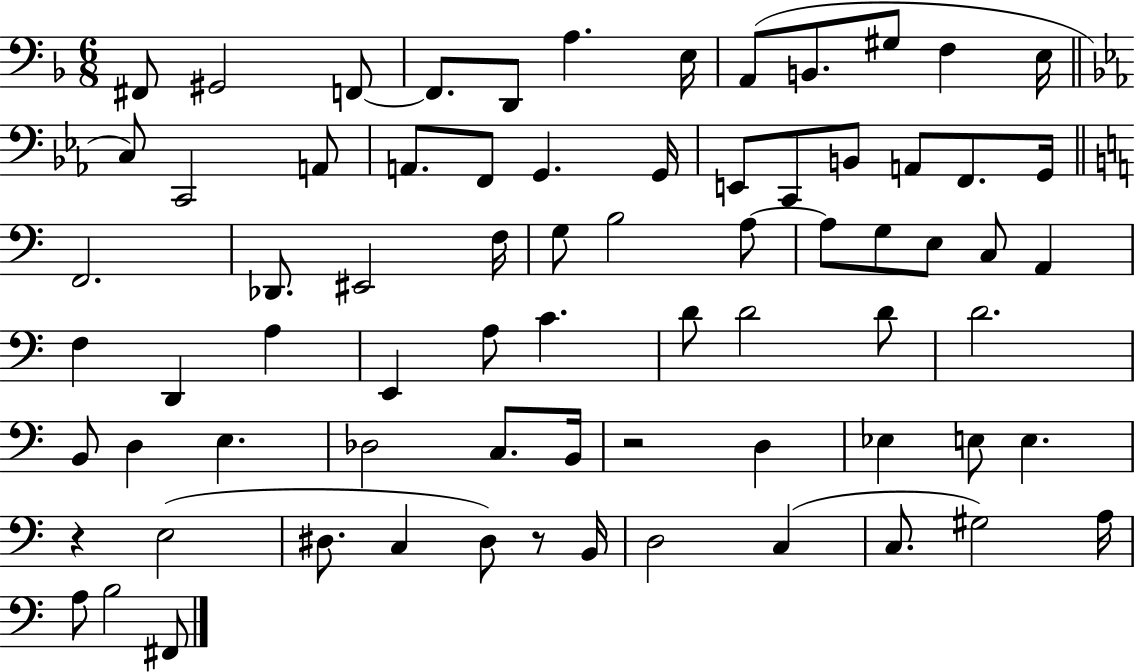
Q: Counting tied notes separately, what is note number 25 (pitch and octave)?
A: G2